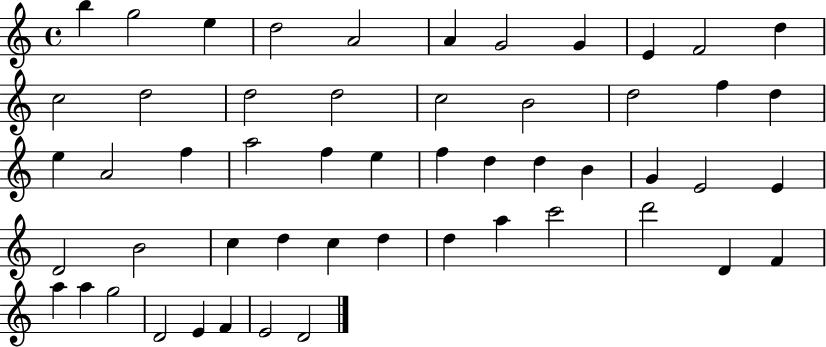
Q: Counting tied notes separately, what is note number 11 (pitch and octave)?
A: D5